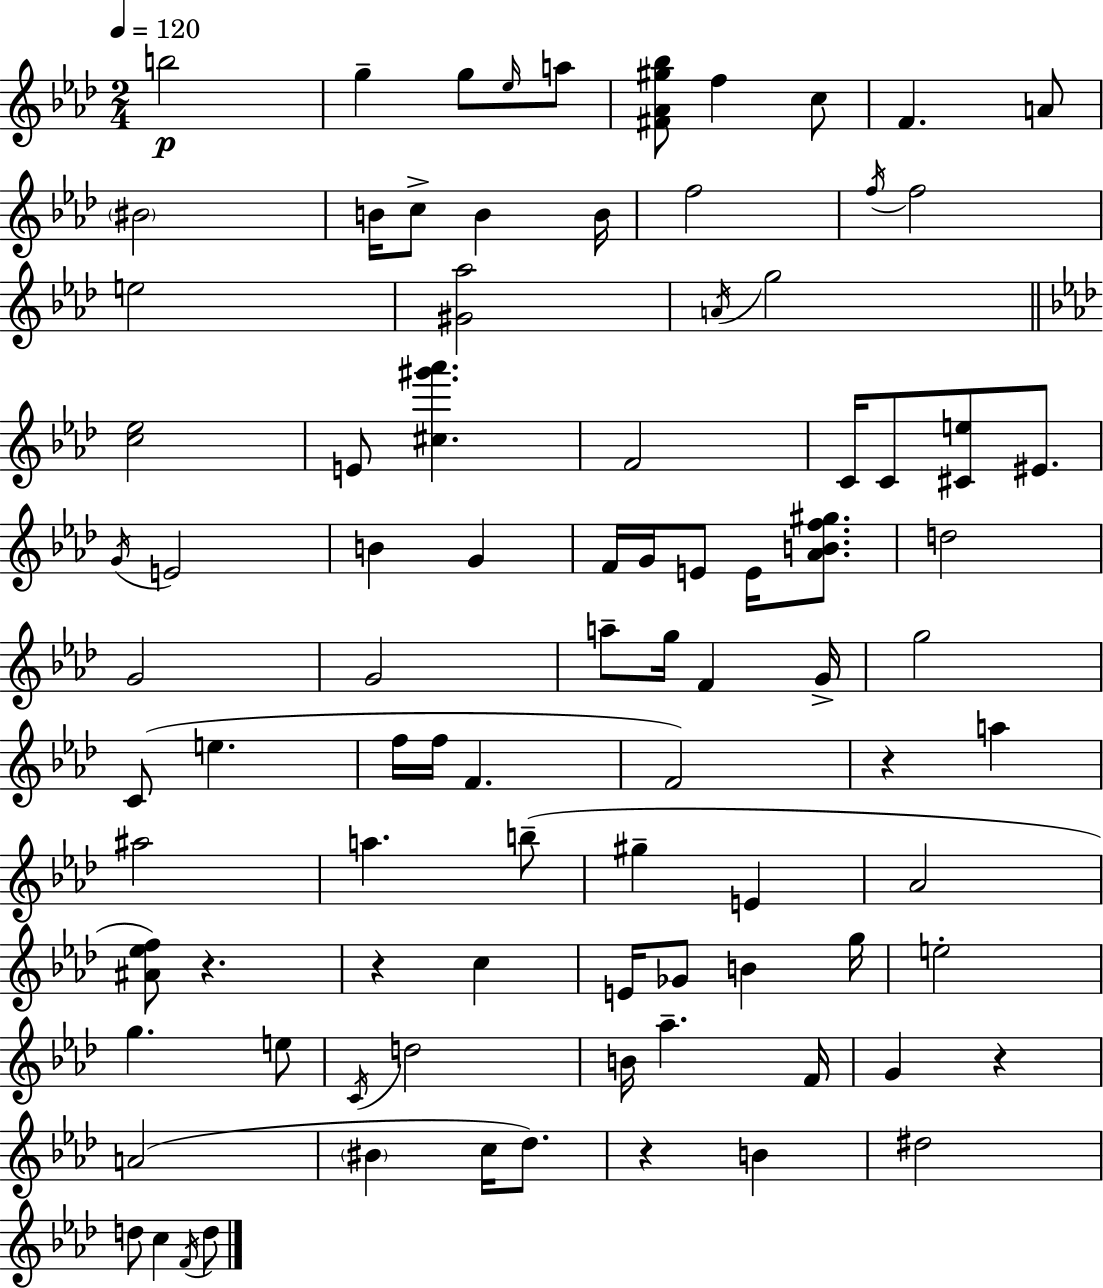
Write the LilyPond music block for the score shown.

{
  \clef treble
  \numericTimeSignature
  \time 2/4
  \key aes \major
  \tempo 4 = 120
  b''2\p | g''4-- g''8 \grace { ees''16 } a''8 | <fis' aes' gis'' bes''>8 f''4 c''8 | f'4. a'8 | \break \parenthesize bis'2 | b'16 c''8-> b'4 b'16 | f''2 | \acciaccatura { f''16 } f''2 | \break e''2 | <gis' aes''>2 | \acciaccatura { a'16 } g''2 | \bar "||" \break \key aes \major <c'' ees''>2 | e'8 <cis'' gis''' aes'''>4. | f'2 | c'16 c'8 <cis' e''>8 eis'8. | \break \acciaccatura { g'16 } e'2 | b'4 g'4 | f'16 g'16 e'8 e'16 <aes' b' f'' gis''>8. | d''2 | \break g'2 | g'2 | a''8-- g''16 f'4 g'16-> | g''2 | \break c'8( e''4. | f''16 f''16 f'4. | f'2) | r4 a''4 | \break ais''2 | a''4. b''8--( | gis''4-- e'4 | aes'2 | \break <ais' ees'' f''>8) r4. | r4 c''4 | e'16 ges'8 b'4 g''16 | e''2-. | \break g''4. e''8 | \acciaccatura { c'16 } d''2 | b'16 aes''4.-- f'16 | g'4 r4 | \break a'2( | \parenthesize bis'4 c''16 des''8.) | r4 b'4 | dis''2 | \break d''8 c''4 \acciaccatura { f'16 } d''8 | \bar "|."
}